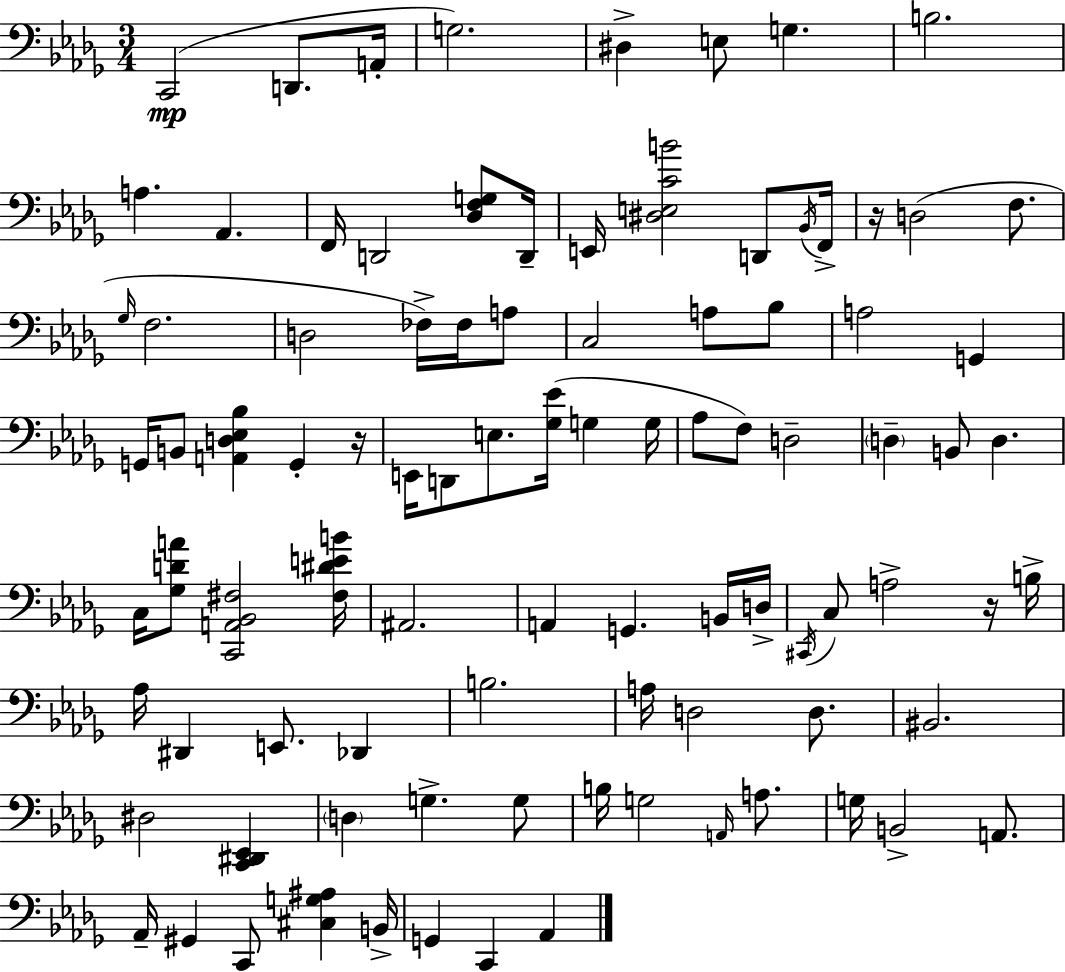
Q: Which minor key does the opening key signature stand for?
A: Bb minor